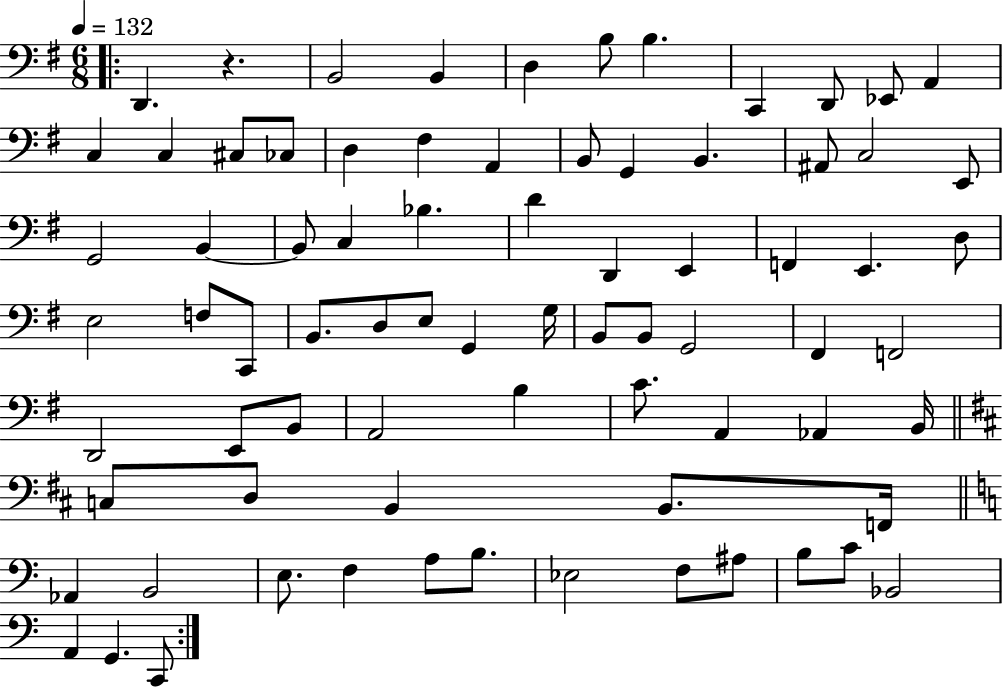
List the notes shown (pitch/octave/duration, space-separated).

D2/q. R/q. B2/h B2/q D3/q B3/e B3/q. C2/q D2/e Eb2/e A2/q C3/q C3/q C#3/e Cb3/e D3/q F#3/q A2/q B2/e G2/q B2/q. A#2/e C3/h E2/e G2/h B2/q B2/e C3/q Bb3/q. D4/q D2/q E2/q F2/q E2/q. D3/e E3/h F3/e C2/e B2/e. D3/e E3/e G2/q G3/s B2/e B2/e G2/h F#2/q F2/h D2/h E2/e B2/e A2/h B3/q C4/e. A2/q Ab2/q B2/s C3/e D3/e B2/q B2/e. F2/s Ab2/q B2/h E3/e. F3/q A3/e B3/e. Eb3/h F3/e A#3/e B3/e C4/e Bb2/h A2/q G2/q. C2/e